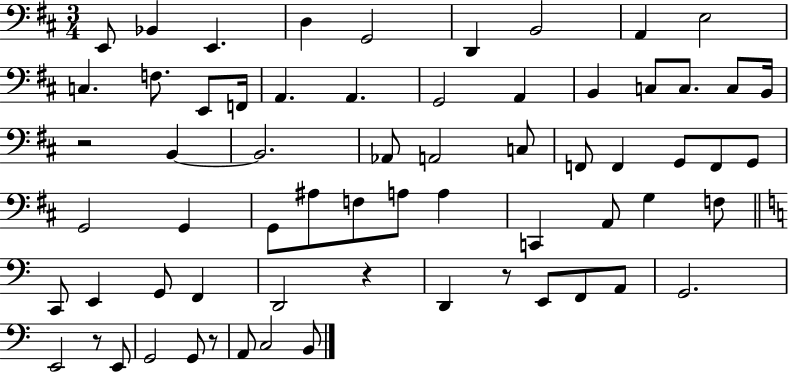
{
  \clef bass
  \numericTimeSignature
  \time 3/4
  \key d \major
  e,8 bes,4 e,4. | d4 g,2 | d,4 b,2 | a,4 e2 | \break c4. f8. e,8 f,16 | a,4. a,4. | g,2 a,4 | b,4 c8 c8. c8 b,16 | \break r2 b,4~ | b,2. | aes,8 a,2 c8 | f,8 f,4 g,8 f,8 g,8 | \break g,2 g,4 | g,8 ais8 f8 a8 a4 | c,4 a,8 g4 f8 | \bar "||" \break \key c \major c,8 e,4 g,8 f,4 | d,2 r4 | d,4 r8 e,8 f,8 a,8 | g,2. | \break e,2 r8 e,8 | g,2 g,8 r8 | a,8 c2 b,8 | \bar "|."
}